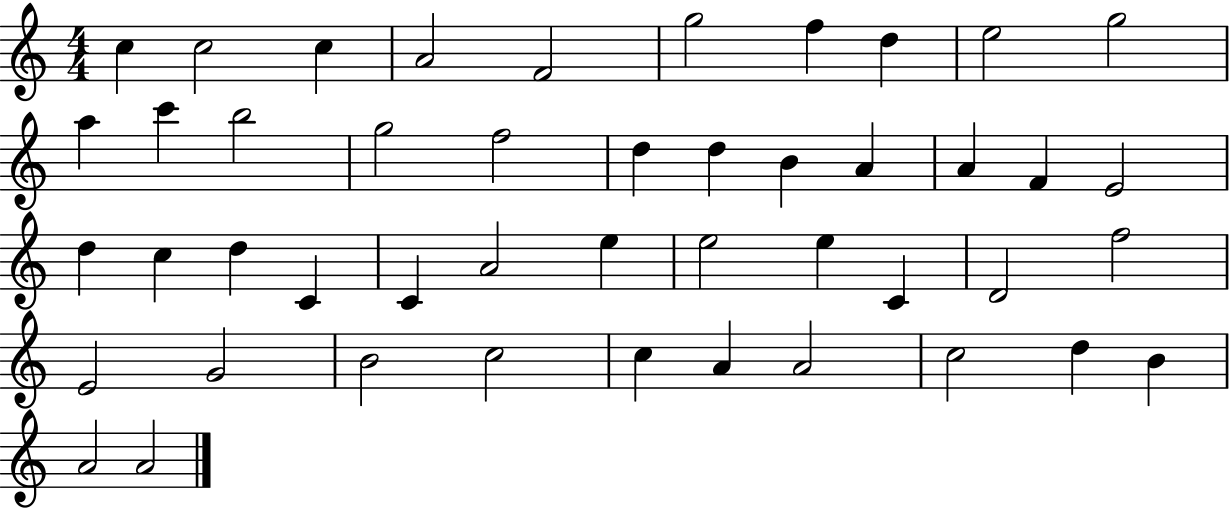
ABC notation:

X:1
T:
M:4/4
L:1/8
K:C
c2 c4 c2 | A4 F4 | g4 f2 d2 | e4 g4 |
a2 c'2 b4 | g4 f4 | d2 d2 B2 A2 | A2 F2 E4 |
d2 c2 d2 C2 | C2 A4 e2 | e4 e2 C2 | D4 f4 |
E4 G4 | B4 c4 | c2 A2 A4 | c4 d2 B2 |
A4 A4 |]